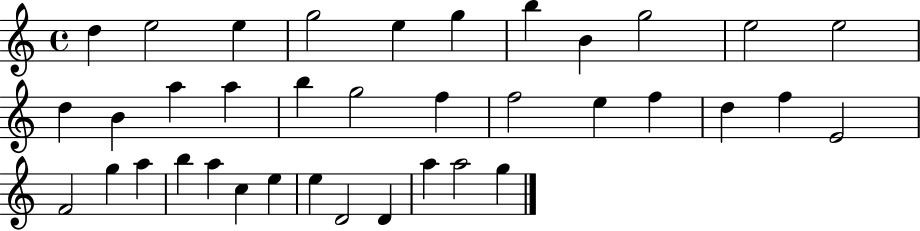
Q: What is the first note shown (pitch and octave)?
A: D5